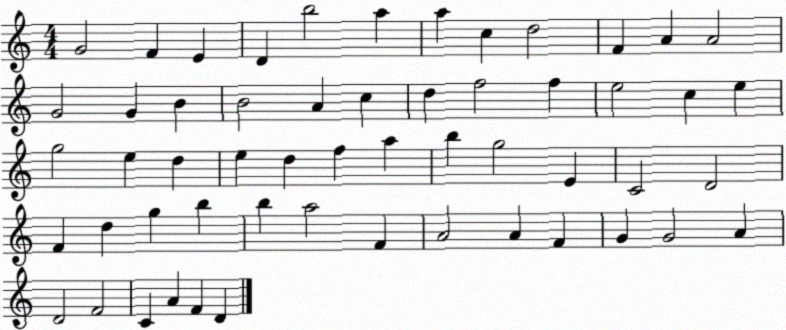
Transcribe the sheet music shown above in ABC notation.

X:1
T:
M:4/4
L:1/8
K:C
G4 F2 E2 | D2 b4 a2 | a2 c2 d4 | F2 A2 A4 |
G4 G2 B2 | B4 A2 c2 | d2 f4 f2 | e4 c2 e2 |
g4 e2 d2 | e2 d2 f2 a2 | b2 g4 E2 | C4 D4 |
F2 d2 g2 b2 | b2 a4 F2 | A4 A2 F2 | G2 G4 A2 |
D4 F4 | C2 A2 F2 D2 |]